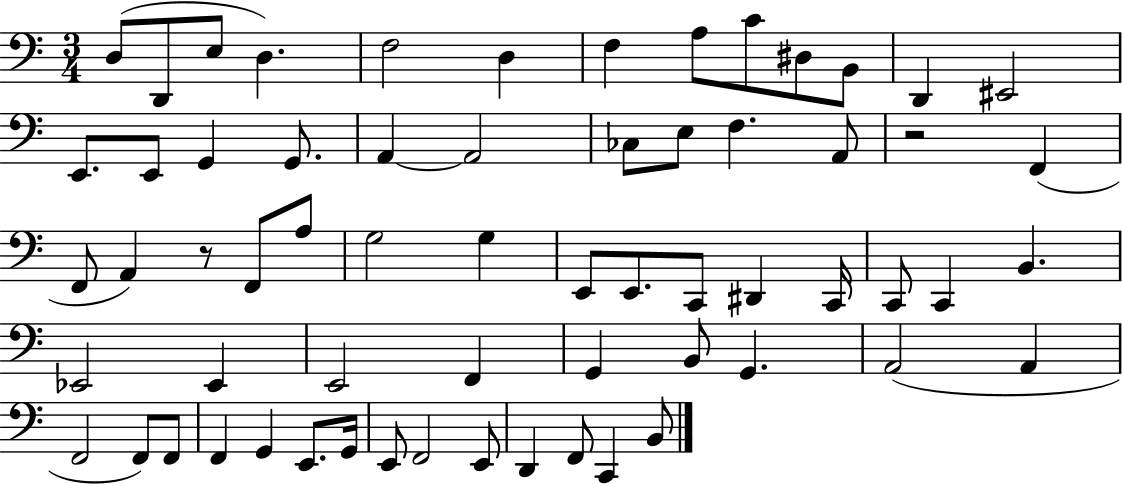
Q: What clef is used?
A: bass